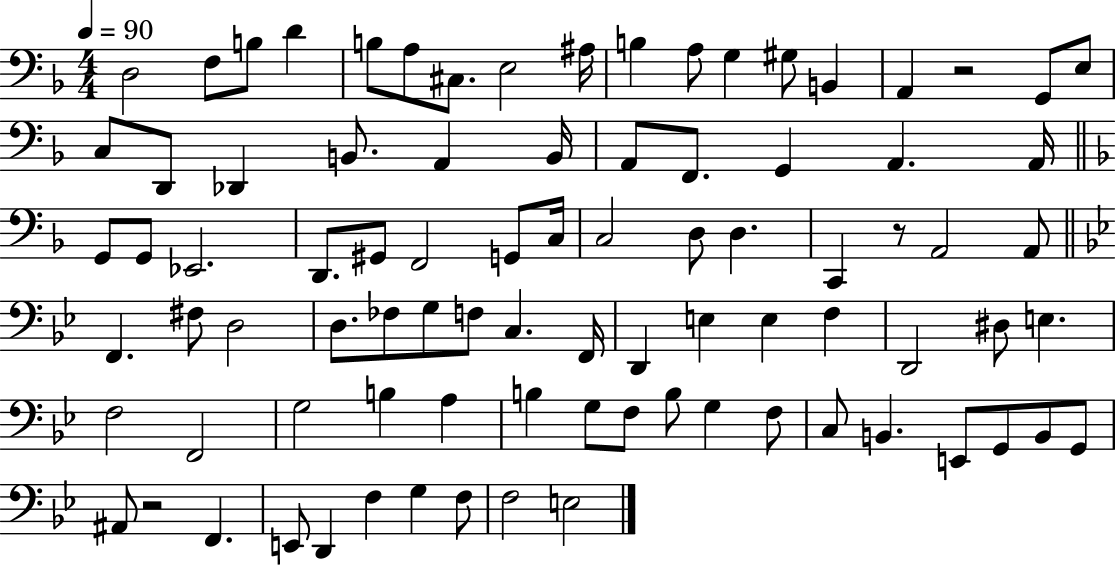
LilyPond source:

{
  \clef bass
  \numericTimeSignature
  \time 4/4
  \key f \major
  \tempo 4 = 90
  d2 f8 b8 d'4 | b8 a8 cis8. e2 ais16 | b4 a8 g4 gis8 b,4 | a,4 r2 g,8 e8 | \break c8 d,8 des,4 b,8. a,4 b,16 | a,8 f,8. g,4 a,4. a,16 | \bar "||" \break \key f \major g,8 g,8 ees,2. | d,8. gis,8 f,2 g,8 c16 | c2 d8 d4. | c,4 r8 a,2 a,8 | \break \bar "||" \break \key g \minor f,4. fis8 d2 | d8. fes8 g8 f8 c4. f,16 | d,4 e4 e4 f4 | d,2 dis8 e4. | \break f2 f,2 | g2 b4 a4 | b4 g8 f8 b8 g4 f8 | c8 b,4. e,8 g,8 b,8 g,8 | \break ais,8 r2 f,4. | e,8 d,4 f4 g4 f8 | f2 e2 | \bar "|."
}